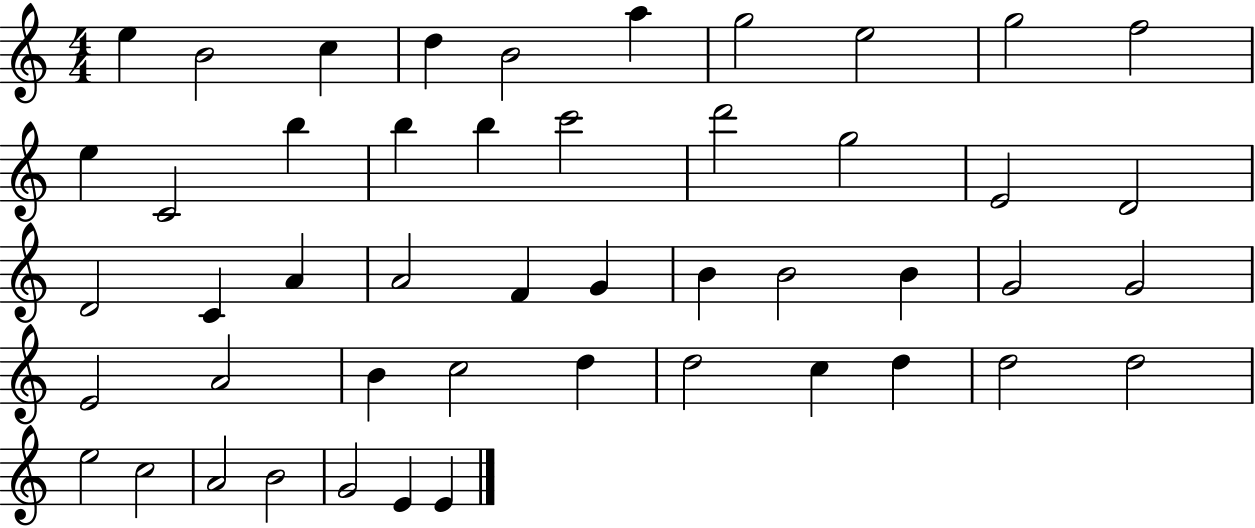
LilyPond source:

{
  \clef treble
  \numericTimeSignature
  \time 4/4
  \key c \major
  e''4 b'2 c''4 | d''4 b'2 a''4 | g''2 e''2 | g''2 f''2 | \break e''4 c'2 b''4 | b''4 b''4 c'''2 | d'''2 g''2 | e'2 d'2 | \break d'2 c'4 a'4 | a'2 f'4 g'4 | b'4 b'2 b'4 | g'2 g'2 | \break e'2 a'2 | b'4 c''2 d''4 | d''2 c''4 d''4 | d''2 d''2 | \break e''2 c''2 | a'2 b'2 | g'2 e'4 e'4 | \bar "|."
}